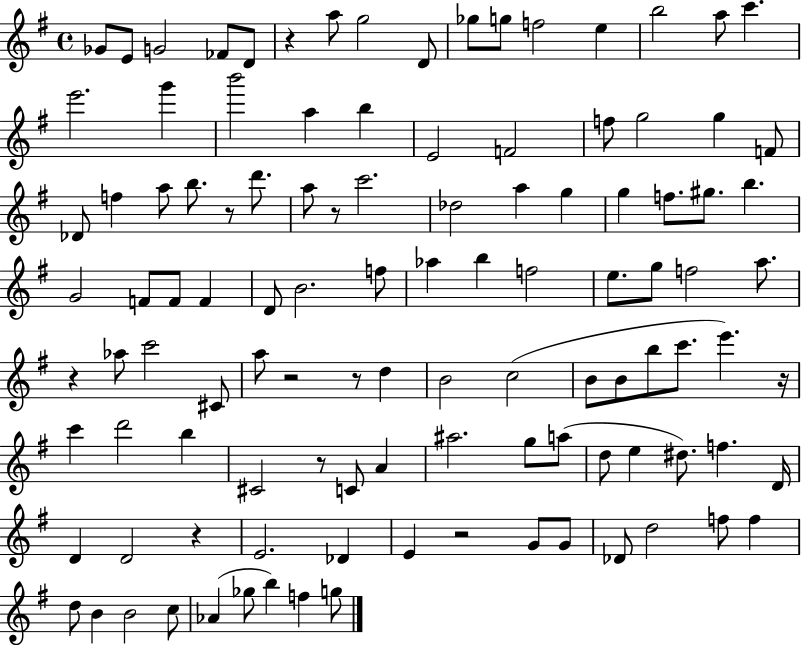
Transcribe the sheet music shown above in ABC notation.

X:1
T:
M:C
L:1/8
K:G
_G E =G4 _F D | z2 a g4 D | _g =g =f4 e2 | b4 a c'3 |
e'6 g'2 | b'4 a2 b2 | E4 =F4 | =f g4 g2 =F |
_D =f2 a b3/2 z =d'3/2 | a z c'6 | _d4 a2 g2 | g2 =f3/2 ^g3/2 b3 |
G4 =F =F =F2 | D B6 =f | _a2 b2 =f4 | e3/2 g =f4 a3/2 |
z2 _a c'4 ^C | a z4 z d2 | B4 (c4 | B B b c'3/2 e'3) z/2 |
c'2 d'4 b2 | ^C4 z =C A2 | ^a6 g (=a | d e2 ^d3/2) =f3 =D/2 |
D2 D4 z2 | E6 _D2 | E2 z4 G G | _D =d4 =f =f2 |
d B2 B4 c | (_A2 _g b2) =f2 =g |]